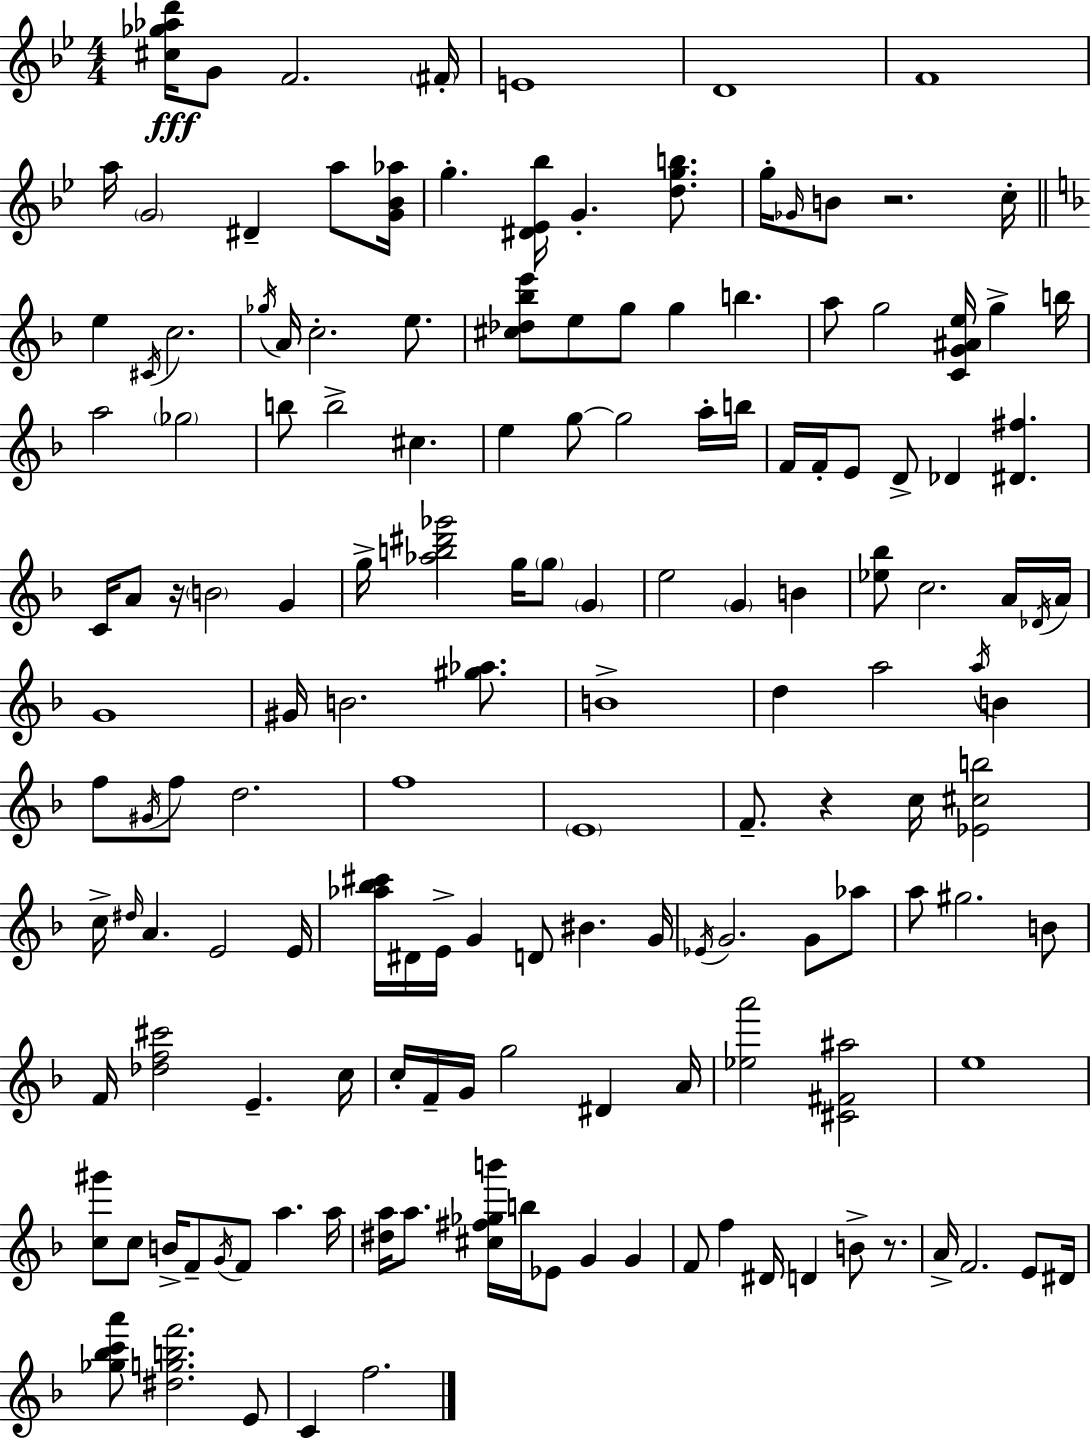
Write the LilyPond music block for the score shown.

{
  \clef treble
  \numericTimeSignature
  \time 4/4
  \key g \minor
  <cis'' ges'' aes'' d'''>16\fff g'8 f'2. \parenthesize fis'16-. | e'1 | d'1 | f'1 | \break a''16 \parenthesize g'2 dis'4-- a''8 <g' bes' aes''>16 | g''4.-. <dis' ees' bes''>16 g'4.-. <d'' g'' b''>8. | g''16-. \grace { ges'16 } b'8 r2. c''16-. | \bar "||" \break \key d \minor e''4 \acciaccatura { cis'16 } c''2. | \acciaccatura { ges''16 } a'16 c''2.-. e''8. | <cis'' des'' bes'' e'''>8 e''8 g''8 g''4 b''4. | a''8 g''2 <c' g' ais' e''>16 g''4-> b''16 | \break a''2 \parenthesize ges''2 | b''8 b''2-> cis''4. | e''4 g''8~ g''2 a''16-. b''16 | f'16 f'16-. e'8 d'8-> des'4 <dis' fis''>4. | \break c'16 a'8 r16 \parenthesize b'2 g'4 | g''16-> <aes'' b'' dis''' ges'''>2 g''16 \parenthesize g''8 \parenthesize g'4 | e''2 \parenthesize g'4 b'4 | <ees'' bes''>8 c''2. a'16 \acciaccatura { des'16 } a'16 | \break g'1 | gis'16 b'2. <gis'' aes''>8. | b'1-> | d''4 a''2 \acciaccatura { a''16 } b'4 | \break f''8 \acciaccatura { gis'16 } f''8 d''2. | f''1 | \parenthesize e'1 | f'8.-- r4 c''16 <ees' cis'' b''>2 | \break c''16-> \grace { dis''16 } a'4. e'2 e'16 | <aes'' bes'' cis'''>16 dis'16 e'16-> g'4 d'8 bis'4. g'16 | \acciaccatura { ees'16 } g'2. g'8 aes''8 | a''8 gis''2. b'8 | \break f'16 <des'' f'' cis'''>2 e'4.-- c''16 | c''16-. f'16-- g'16 g''2 dis'4 a'16 | <ees'' a'''>2 <cis' fis' ais''>2 | e''1 | \break <c'' gis'''>8 c''8 b'16-> f'8-- \acciaccatura { g'16 } f'8 a''4. a''16 | <dis'' a''>16 a''8. <cis'' fis'' ges'' b'''>16 b''16 ees'8 g'4 g'4 | f'8 f''4 dis'16 d'4 b'8-> r8. | a'16-> f'2. e'8 dis'16 | \break <ges'' bes'' c''' a'''>8 <dis'' g'' b'' f'''>2. e'8 | c'4 f''2. | \bar "|."
}